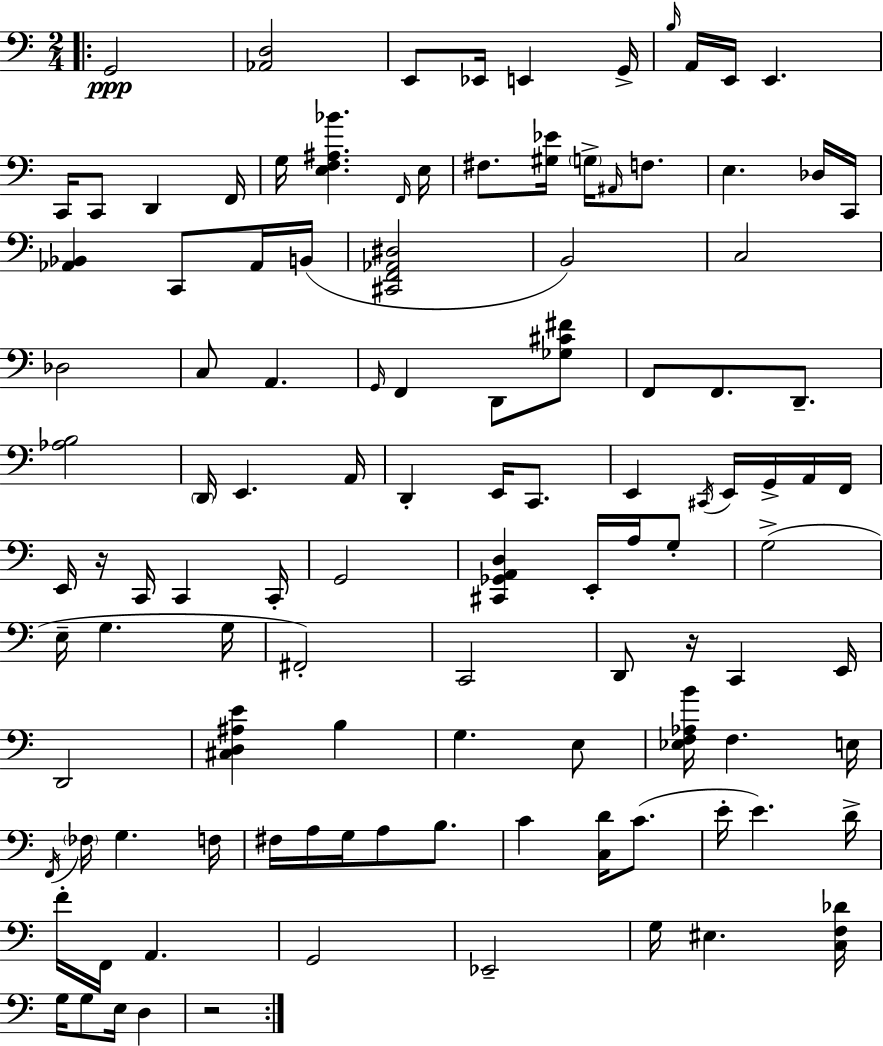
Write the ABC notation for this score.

X:1
T:
M:2/4
L:1/8
K:Am clef=bass
|: !ppp!G,,4 | [_A,,D,]4 | E,, _E,,/2 =E,,2 !accent!G,,/2 | {B,/2} A,,/2 E,,/2 E,,3 |
C,,/2 C,, D,,2 F,,/2 | G,/2 [E,F,^A,_B]3 {F,,/2} E,/2 | ^F,3/2 [^G,_E]/2 !accent!=G,/2 {^A,,/2} =F,3/2 | E,3 _D,/2 C,,/2 |
[_A,,_B,,]2 C,, _A,,/2 (=B,,/2 | [^C,,F,,_A,,^D,]4 | B,,4) | C,4 |
_D,4 | C, A,,3 | {G,,/2} F,,2 D,, [_G,^C^F] | F,, F,,3/2 !tenuto!D,,3/2 |
[_A,B,]4 | D,,/2 E,,3 A,,/2 | .D,,2 E,,/2 C,,3/2 | E,,2 {/^C,,/2} E,,/2 !accent!G,,/2 A,,/2 F,,/2 |
E,,/2 z/2 C,,/2 C,,2 .C,,/2 | G,,4 | [^C,,_G,,A,,D,]2 .E,,/2 A,/2 .=G, | (!accent!G,4 |
!tenuto!E,/2 G,3 G,/2 | .^F,,4) | C,,4 | D,, z/2 C,,2 E,,/2 |
D,,4 | [^C,D,^A,E]2 B,2 | G,3 E, | [_E,F,_A,B]/2 F,3 =E,/2 |
{/F,,/2} _F,/2 G,3 =F,/2 | ^F,/2 A,/2 G,/2 A, B,3/2 | C2 [C,D]/2 (C3/2 | .E/2 E3) !accent!D/2 |
.F/2 F,,/2 A,,3 | G,,4 | !tenuto!_E,,4 | G,/2 ^E,3 [C,F,_D]/2 |
G,/2 G, E,/2 D,2 | z4 :|